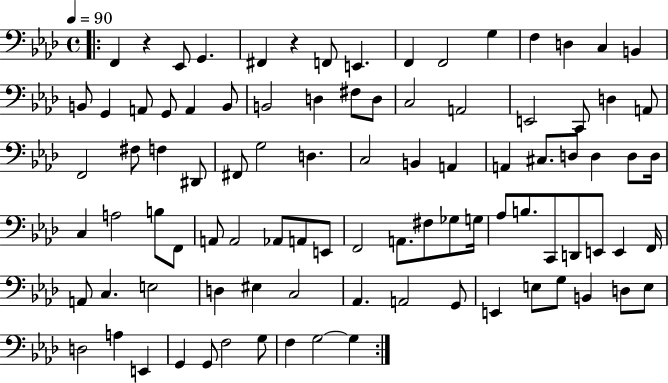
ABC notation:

X:1
T:
M:C
L:1/8
Q:1/4=90
K:Ab clef=bass
|: F,,2 z2 E,, G,,3 | ^F,,2 z2 =F,, =E,,3 | F,,2 F,,4 G,2 | F,2 =D,2 C,2 =B,,2 |
=B,, G,,2 =A,, G,, =A,,2 =B,, | =B,,4 =D,2 ^F, =D, | C,4 =A,,4 | =E,,4 C,, =D,2 =A,, |
F,,4 ^F, =F,2 ^D,, | ^F,, G,4 =D,3 | C,4 =B,,2 =A,,2 | =A,,2 ^C,3/2 =D, =D,2 =D, =D,/2 |
C,2 =A,4 =B, F,, | =A,, =A,,4 _A,, =A,, =E,, | F,,4 =A,,3/2 ^F, _G, =G,/2 | A, =B,3/2 C,, =D,, =E,, =E,,2 F,,/2 |
=A,, C,3 =E,4 | =D,2 ^E,2 C,4 | A,,3 =A,,4 G,, | =E,,2 =E, G, =B,,2 =D, =E, |
=D,4 =A,2 =E,,2 | G,,2 G,, F,4 G, | F,2 G,4- G,2 :|